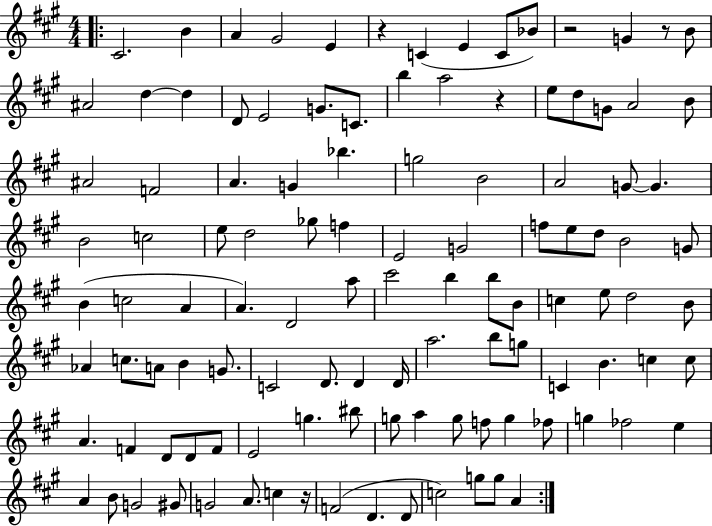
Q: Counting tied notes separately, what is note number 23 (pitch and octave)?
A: G4